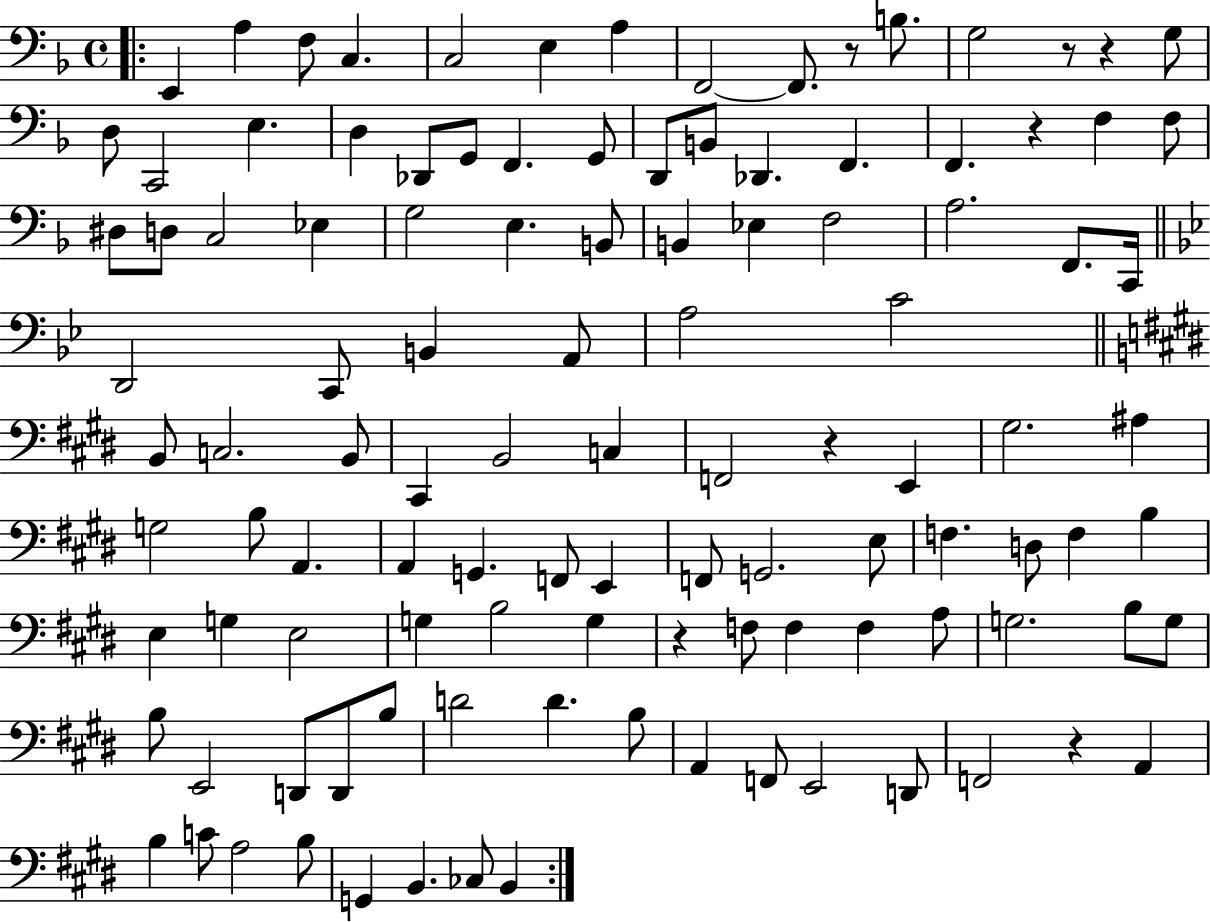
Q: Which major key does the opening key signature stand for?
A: F major